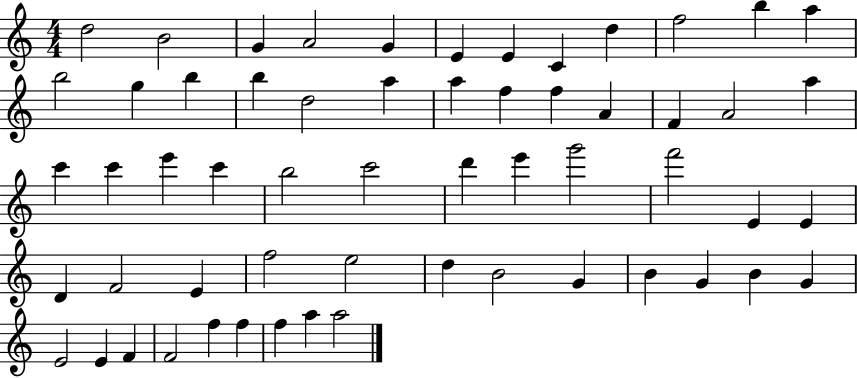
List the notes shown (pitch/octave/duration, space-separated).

D5/h B4/h G4/q A4/h G4/q E4/q E4/q C4/q D5/q F5/h B5/q A5/q B5/h G5/q B5/q B5/q D5/h A5/q A5/q F5/q F5/q A4/q F4/q A4/h A5/q C6/q C6/q E6/q C6/q B5/h C6/h D6/q E6/q G6/h F6/h E4/q E4/q D4/q F4/h E4/q F5/h E5/h D5/q B4/h G4/q B4/q G4/q B4/q G4/q E4/h E4/q F4/q F4/h F5/q F5/q F5/q A5/q A5/h